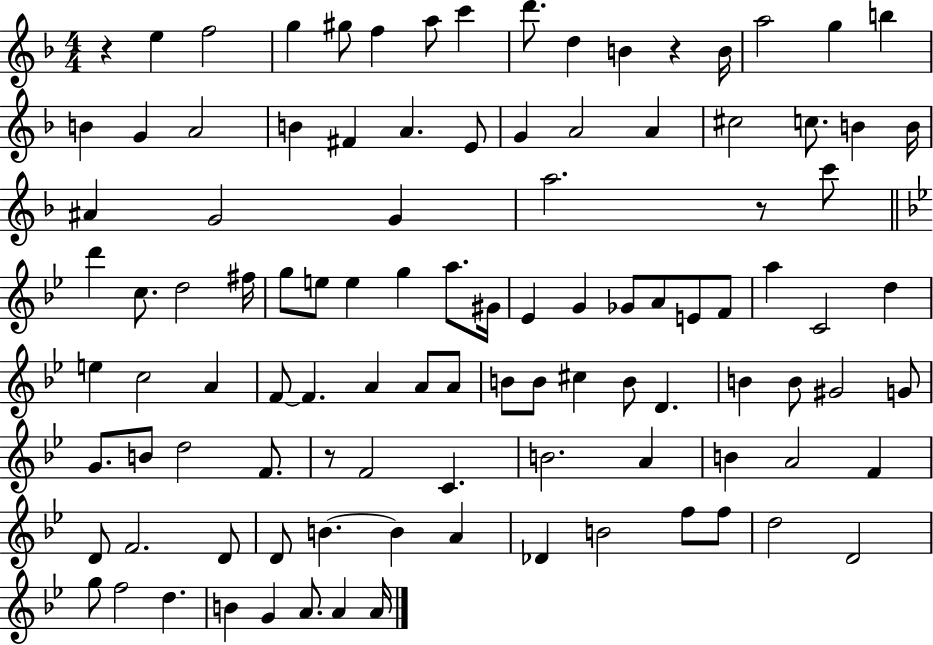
R/q E5/q F5/h G5/q G#5/e F5/q A5/e C6/q D6/e. D5/q B4/q R/q B4/s A5/h G5/q B5/q B4/q G4/q A4/h B4/q F#4/q A4/q. E4/e G4/q A4/h A4/q C#5/h C5/e. B4/q B4/s A#4/q G4/h G4/q A5/h. R/e C6/e D6/q C5/e. D5/h F#5/s G5/e E5/e E5/q G5/q A5/e. G#4/s Eb4/q G4/q Gb4/e A4/e E4/e F4/e A5/q C4/h D5/q E5/q C5/h A4/q F4/e F4/q. A4/q A4/e A4/e B4/e B4/e C#5/q B4/e D4/q. B4/q B4/e G#4/h G4/e G4/e. B4/e D5/h F4/e. R/e F4/h C4/q. B4/h. A4/q B4/q A4/h F4/q D4/e F4/h. D4/e D4/e B4/q. B4/q A4/q Db4/q B4/h F5/e F5/e D5/h D4/h G5/e F5/h D5/q. B4/q G4/q A4/e. A4/q A4/s